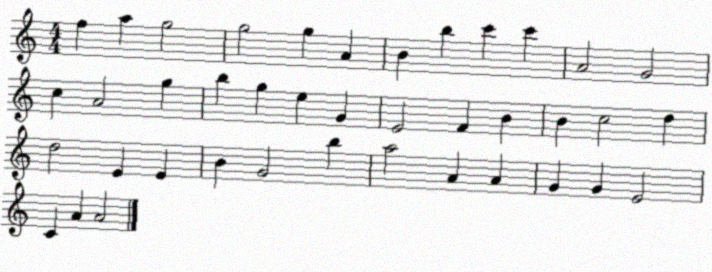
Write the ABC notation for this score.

X:1
T:
M:4/4
L:1/8
K:C
f2 a2 g4 | g4 g2 A2 | B2 b2 c'2 c'2 | A4 G4 |
c2 A4 g2 | b2 g2 e2 G2 | E4 F2 B2 | B2 c4 d2 |
d4 E2 E2 | B2 G4 b2 | a4 A2 A2 | G2 G2 E4 |
C2 A2 A4 |]